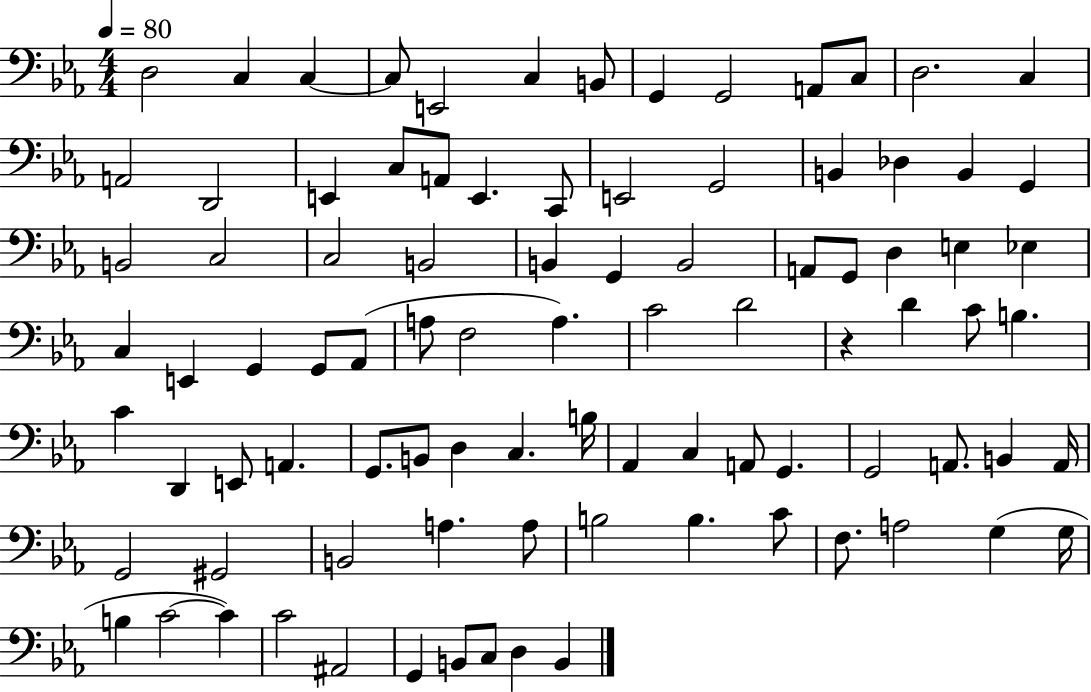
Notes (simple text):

D3/h C3/q C3/q C3/e E2/h C3/q B2/e G2/q G2/h A2/e C3/e D3/h. C3/q A2/h D2/h E2/q C3/e A2/e E2/q. C2/e E2/h G2/h B2/q Db3/q B2/q G2/q B2/h C3/h C3/h B2/h B2/q G2/q B2/h A2/e G2/e D3/q E3/q Eb3/q C3/q E2/q G2/q G2/e Ab2/e A3/e F3/h A3/q. C4/h D4/h R/q D4/q C4/e B3/q. C4/q D2/q E2/e A2/q. G2/e. B2/e D3/q C3/q. B3/s Ab2/q C3/q A2/e G2/q. G2/h A2/e. B2/q A2/s G2/h G#2/h B2/h A3/q. A3/e B3/h B3/q. C4/e F3/e. A3/h G3/q G3/s B3/q C4/h C4/q C4/h A#2/h G2/q B2/e C3/e D3/q B2/q